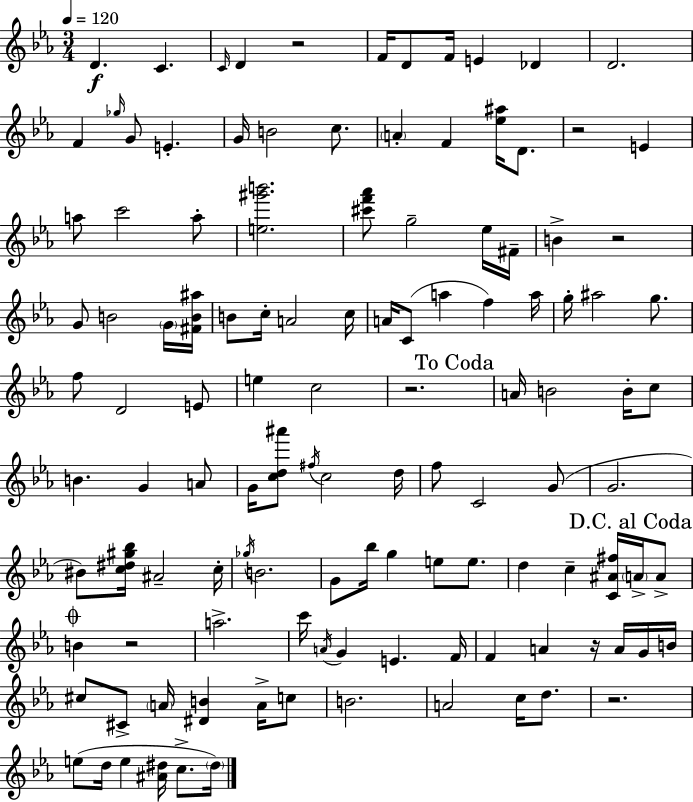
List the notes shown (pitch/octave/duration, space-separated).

D4/q. C4/q. {C4/s} D4/q R/h F4/s D4/e F4/s E4/q Db4/q D4/h. F4/q {Gb5/s} G4/e E4/q. G4/s B4/h C5/e. A4/q F4/q [Eb5,A#5]/s D4/e. R/h E4/q A5/e C6/h A5/e [E5,G#6,B6]/h. [C#6,F6,Ab6]/e G5/h Eb5/s F#4/s B4/q R/h G4/e B4/h G4/s [F#4,B4,A#5]/s B4/e C5/s A4/h C5/s A4/s C4/e A5/q F5/q A5/s G5/s A#5/h G5/e. F5/e D4/h E4/e E5/q C5/h R/h. A4/s B4/h B4/s C5/e B4/q. G4/q A4/e G4/s [C5,D5,A#6]/e {F#5/s} C5/h D5/s F5/e C4/h G4/e G4/h. B#4/e [C5,D#5,G#5,Bb5]/s A#4/h C5/s {Gb5/s} B4/h. G4/e Bb5/s G5/q E5/e E5/e. D5/q C5/q [C4,A#4,F#5]/s A4/s A4/e B4/q R/h A5/h. C6/s {A4/s} G4/q E4/q. F4/s F4/q A4/q R/s A4/s G4/s B4/s C#5/e C#4/e A4/s [D#4,B4]/q A4/s C5/e B4/h. A4/h C5/s D5/e. R/h. E5/e D5/s E5/q [A#4,D#5]/s C5/e. D#5/s